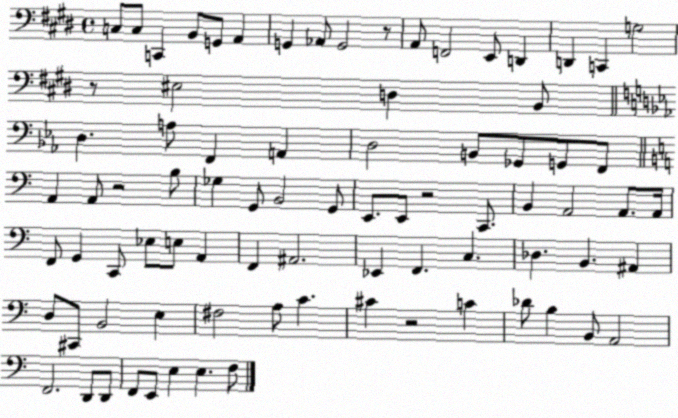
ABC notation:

X:1
T:
M:C
L:1/8
K:E clef=bass
=C, =C, =C,,2 B,, =G,, A,,2 | =G,,2 _A,, =G,,4 z | A,, =F,,4 E,, =D,,2 | =D,,2 =C,,2 =G,4 |
z ^E,4 =D,2 B,, ||
K:Cm clef=bass
D,3 =A, F,,2 =A,,2 | D,4 =B,, _G,, =G,, F,, ||
K:Am clef=bass
A,,2 A,, z4 B, | _G,2 =G,, B,,4 =G,, | E,,3/2 E,, z4 C,,3/2 | B,,2 A,,4 A,,3/2 A,,/2 |
F,, G,,2 C,, _E, =E, A,,2 | F,,2 ^A,,6 | _E,,2 F,,3 C,3 | _D,3 B,,3 ^A,,2 |
D, ^C,, B,,4 E,2 | ^F,4 A, C3 | ^C2 z4 =C2 | _D B,2 B,, A,,4 |
F,,6 D,, D,, | F,, E,, E,2 E,3 F, |]